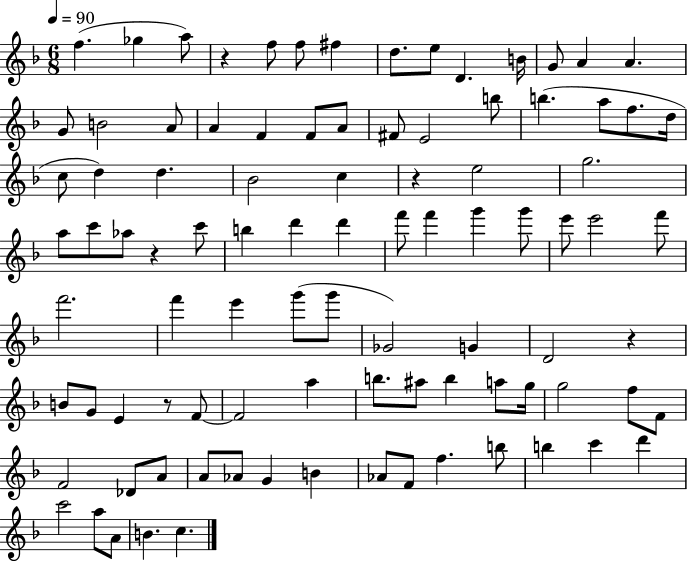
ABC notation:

X:1
T:
M:6/8
L:1/8
Q:1/4=90
K:F
(f3 _g2 a) | z2 f f ^f2 | d3/2 e D3 =B/2 | G A2 A3 |
G =B4 A | A2 F2 F A | ^F E4 =b | (=b3 a f3/2 d/2 |
c d2) d3 | B4 c2 | z2 e4 | g6 |
a c' _a z2 c' | =b2 d'2 d'2 | f' f'2 g'2 g' | e' e'4 f' |
f'6 | f'2 e'2 (g' g' | _G4) =G2 | D4 z2 |
=B G E2 z F- | F4 a2 | =b3/2 ^a =b2 =a g/2 | g4 f F |
F4 _D A | A _A G2 =B2 | _A F f3 =b | =b2 c'2 d'2 |
c'4 a A | =B3 c3 |]